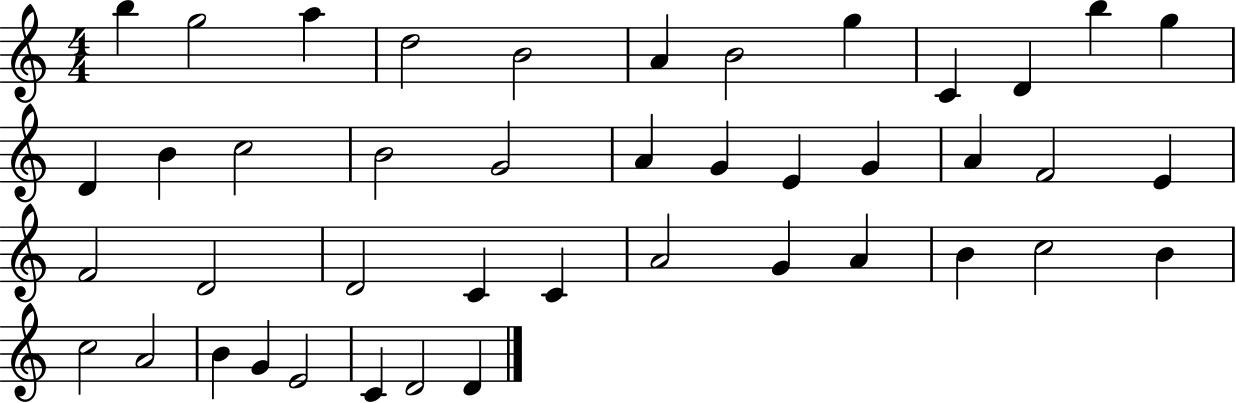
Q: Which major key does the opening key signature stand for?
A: C major